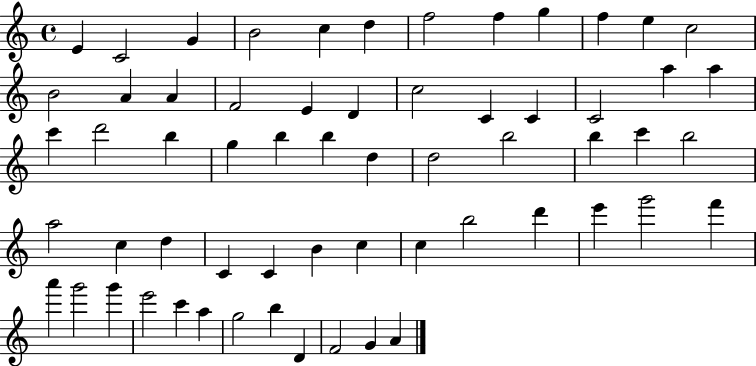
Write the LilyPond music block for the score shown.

{
  \clef treble
  \time 4/4
  \defaultTimeSignature
  \key c \major
  e'4 c'2 g'4 | b'2 c''4 d''4 | f''2 f''4 g''4 | f''4 e''4 c''2 | \break b'2 a'4 a'4 | f'2 e'4 d'4 | c''2 c'4 c'4 | c'2 a''4 a''4 | \break c'''4 d'''2 b''4 | g''4 b''4 b''4 d''4 | d''2 b''2 | b''4 c'''4 b''2 | \break a''2 c''4 d''4 | c'4 c'4 b'4 c''4 | c''4 b''2 d'''4 | e'''4 g'''2 f'''4 | \break a'''4 g'''2 g'''4 | e'''2 c'''4 a''4 | g''2 b''4 d'4 | f'2 g'4 a'4 | \break \bar "|."
}